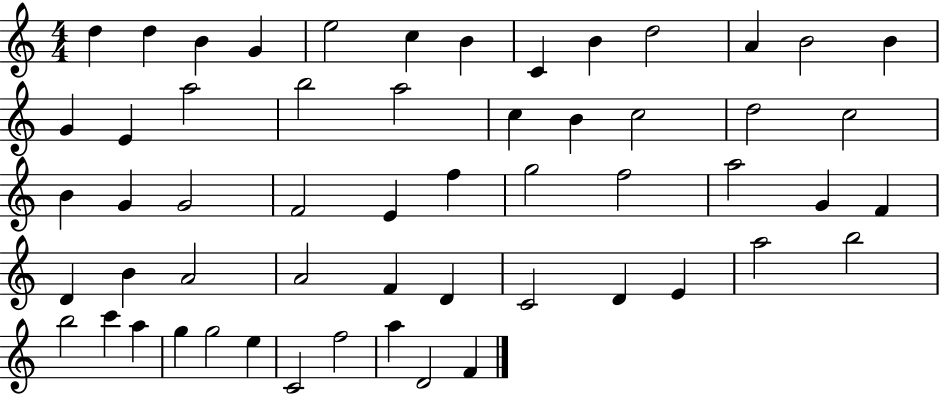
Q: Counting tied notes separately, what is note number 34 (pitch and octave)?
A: F4